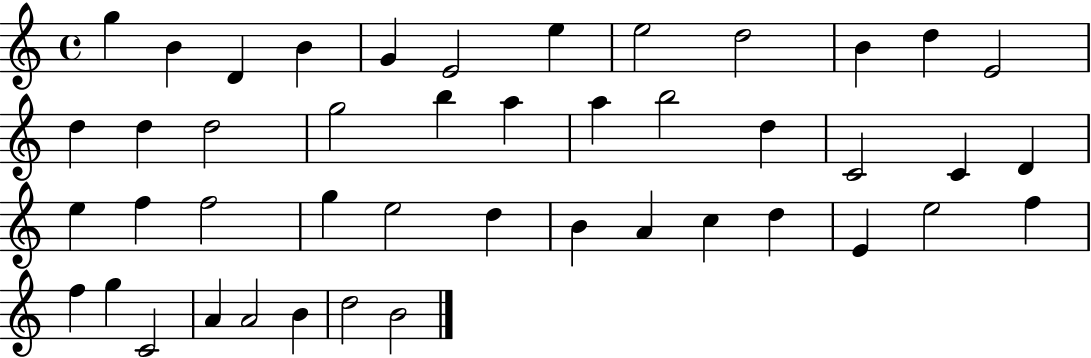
{
  \clef treble
  \time 4/4
  \defaultTimeSignature
  \key c \major
  g''4 b'4 d'4 b'4 | g'4 e'2 e''4 | e''2 d''2 | b'4 d''4 e'2 | \break d''4 d''4 d''2 | g''2 b''4 a''4 | a''4 b''2 d''4 | c'2 c'4 d'4 | \break e''4 f''4 f''2 | g''4 e''2 d''4 | b'4 a'4 c''4 d''4 | e'4 e''2 f''4 | \break f''4 g''4 c'2 | a'4 a'2 b'4 | d''2 b'2 | \bar "|."
}